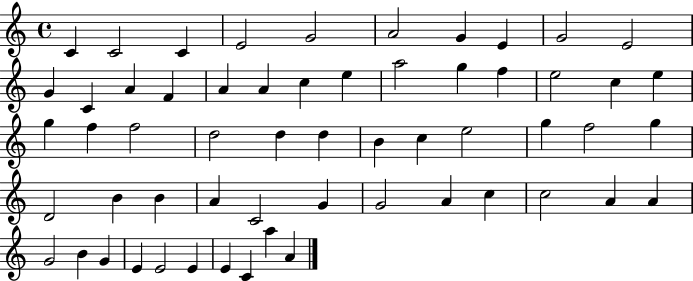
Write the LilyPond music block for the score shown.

{
  \clef treble
  \time 4/4
  \defaultTimeSignature
  \key c \major
  c'4 c'2 c'4 | e'2 g'2 | a'2 g'4 e'4 | g'2 e'2 | \break g'4 c'4 a'4 f'4 | a'4 a'4 c''4 e''4 | a''2 g''4 f''4 | e''2 c''4 e''4 | \break g''4 f''4 f''2 | d''2 d''4 d''4 | b'4 c''4 e''2 | g''4 f''2 g''4 | \break d'2 b'4 b'4 | a'4 c'2 g'4 | g'2 a'4 c''4 | c''2 a'4 a'4 | \break g'2 b'4 g'4 | e'4 e'2 e'4 | e'4 c'4 a''4 a'4 | \bar "|."
}